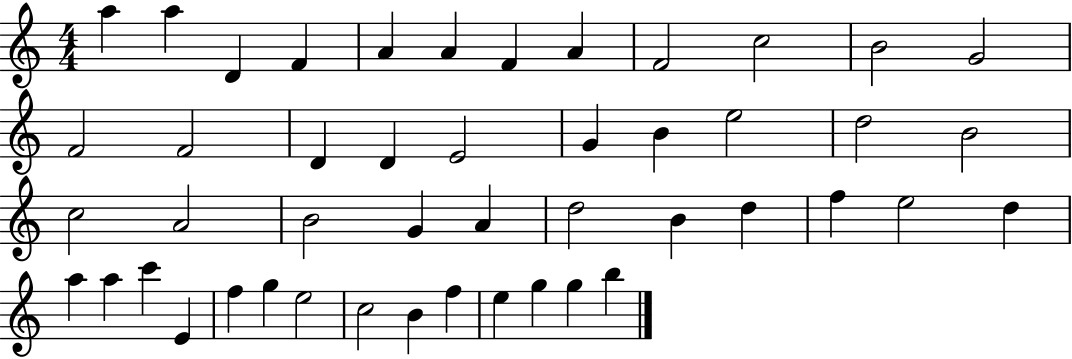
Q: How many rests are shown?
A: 0